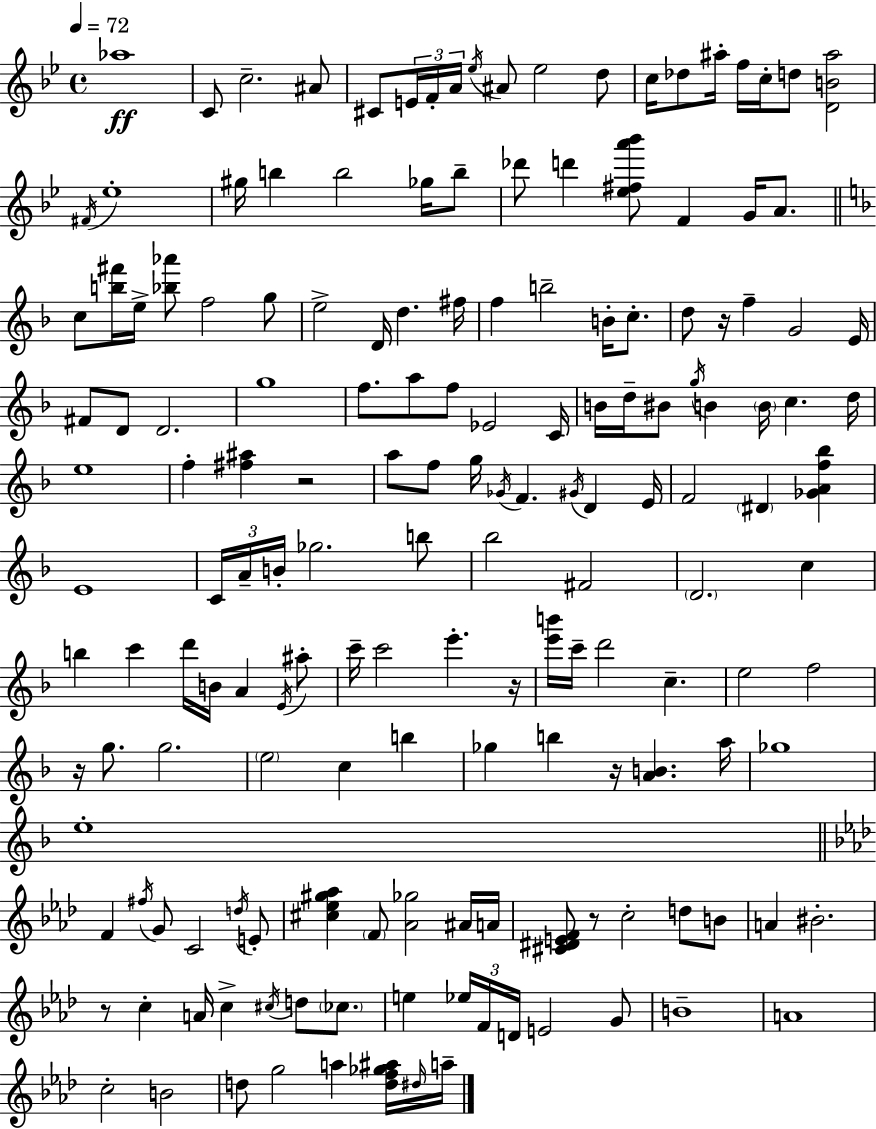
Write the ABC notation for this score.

X:1
T:
M:C
L:1/8
Q:1/4=72
K:Bb
!ff!_a8 | C !tenuto!c6 ^A | ^C (3=E/2 .F/2 A/2 {/_e/2} ^A _e4 d | c/2 _d .^a/2 f/2 .c/2 =d [=D=B^a]4 |
{/^F/2} .e8 | ^g/2 =b2 =b4 _g/2 !tenuto!=b | _d' =d'2 [e^fa'b'] =F2 G/2 A3/2 ||
K:F
c [=b^f']/2 !accent!e/2 [_b_a'] =f4 g | !accent!e4 D/2 d3 ^f/2 | f2 !tenuto!=b4 .=B/2 .c3/2 | d z/2 !tenuto!f2 G4 E/2 |
^F D D6 | g8 | f3/2 a f _E4 C/2 | =B/2 !tenuto!d/2 ^B {/g/2} =B2 =B/2 c3 d/2 |
e8 | .f2 [^f^a]2 z4 | a f g/2 {/_G/2} F3 {/^G/2} D2 E/2 | F4 ^D2 [_GAfb]2 |
E8 | (3C/2 !tenuto!A/2 .=B/2 _g6 =b | b4 ^F4 | D6 c2 |
=b2 c'2 d'/2 =B/2 A2 {/E/2} .^a | !tenuto!c'/2 c'4 .e'3 z/2 | [e'=b']/2 !tenuto!c'/2 d'4 !tenuto!c3 | e4 f4 |
z/2 g3/2 g6 | e4 c2 =b2 | _g2 =b2 z/2 [A=B]3 a/2 | _g8 |
.e8 ||
K:Ab
F2 {/^f/2} G C4 {/=d/2} .=E | [^ce^ga]2 F [A_g]4 ^A/2 =A/2 | [^C^D=EF] z .=c4 =d =B | =A2 .^B6 |
z .c2 =A/2 !accent!c2 {/^c/2} =d _c3/2 | =e2 (3_e/2 F/2 =D/2 =E4 G | !tenuto!=B8 | =A8 |
.c4 =B4 | =d g4 =a2 [=df_g^a]/2 {^d/2} !tenuto!=a/2 |]